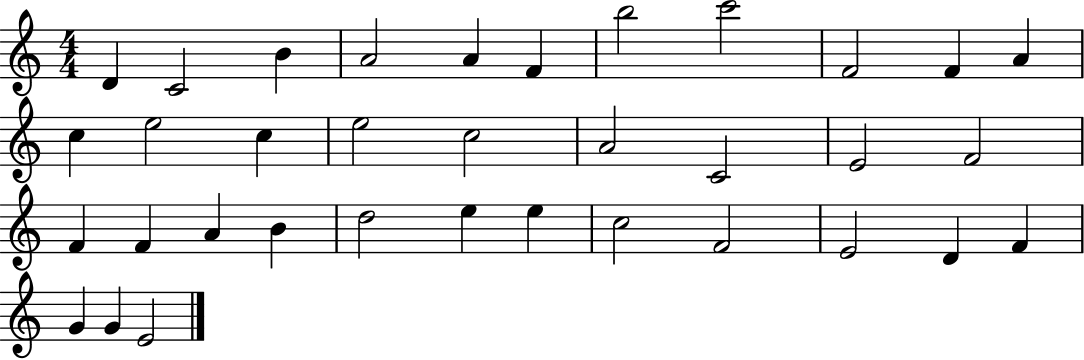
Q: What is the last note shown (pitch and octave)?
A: E4